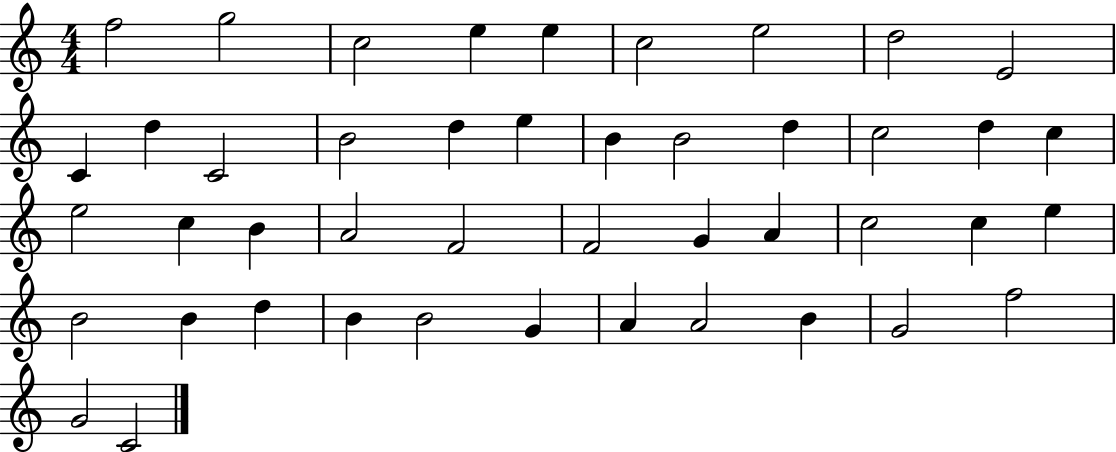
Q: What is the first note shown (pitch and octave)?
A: F5